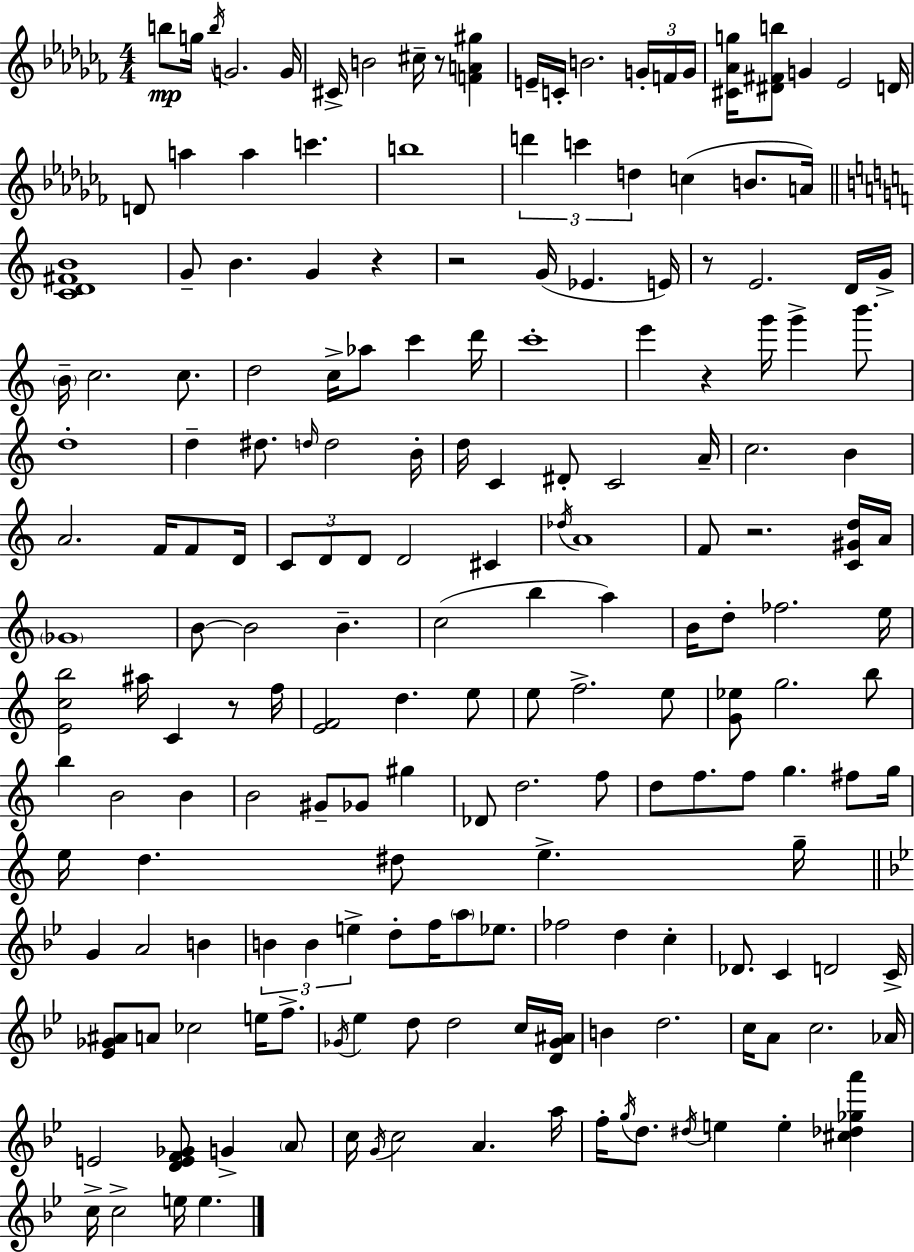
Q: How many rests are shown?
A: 7